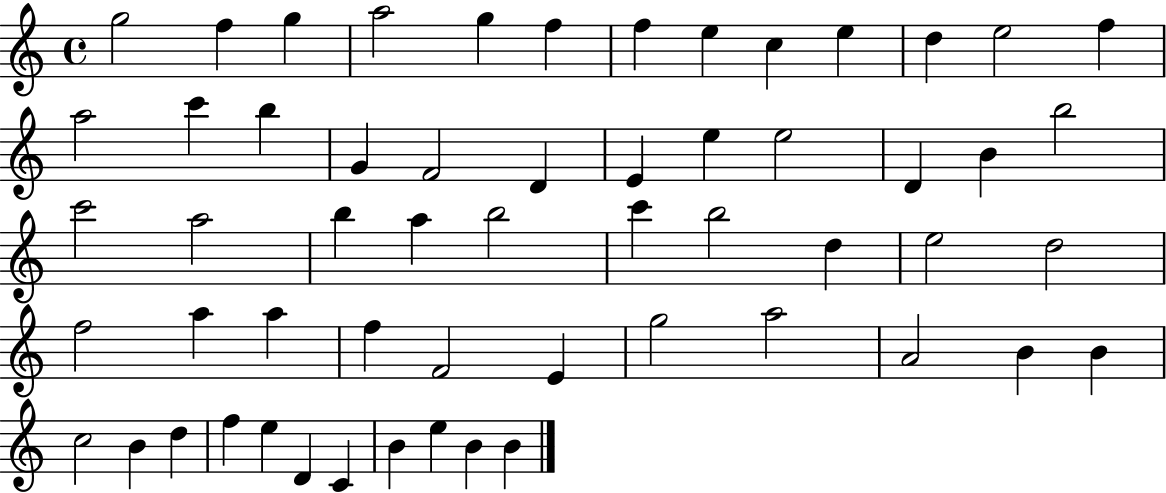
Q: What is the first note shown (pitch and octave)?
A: G5